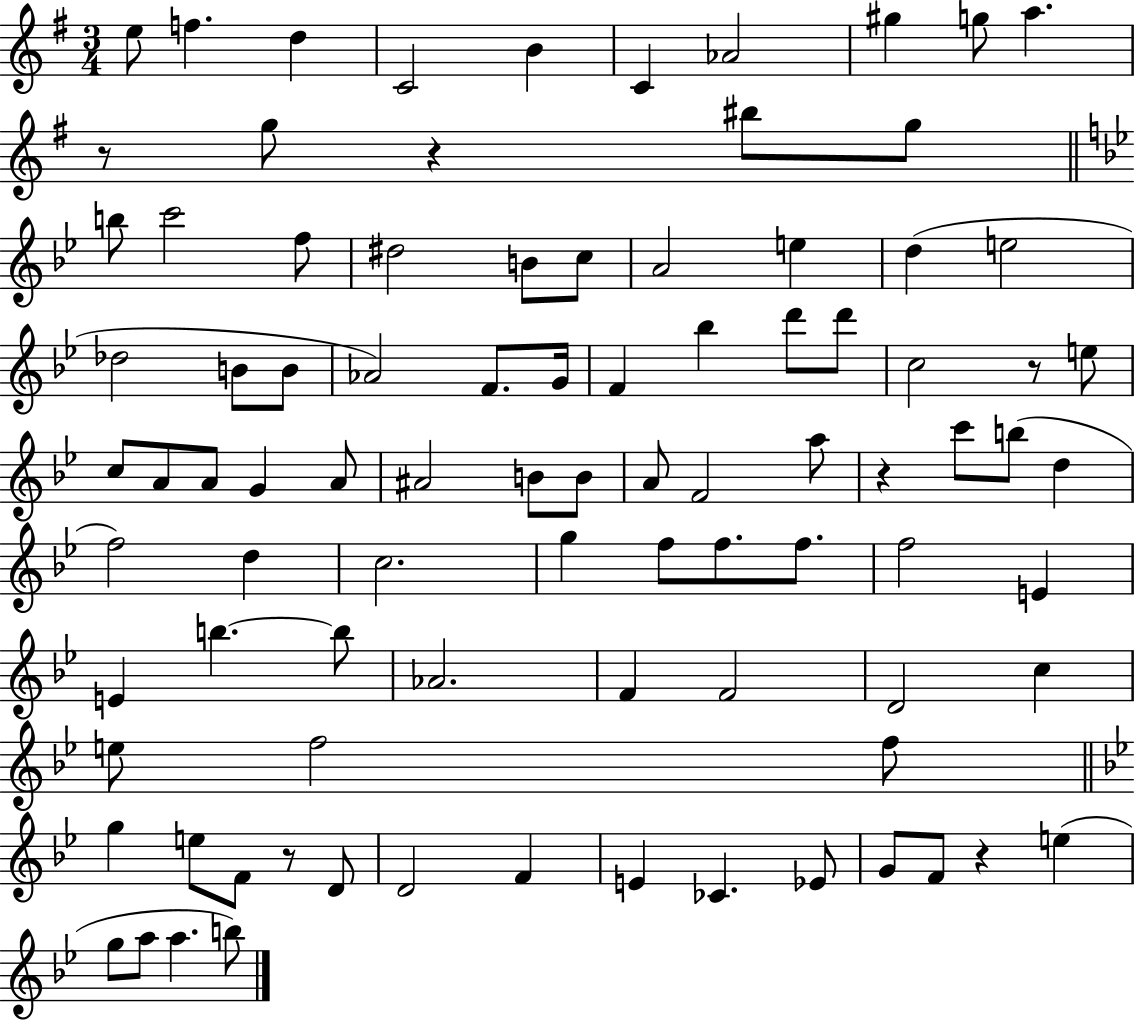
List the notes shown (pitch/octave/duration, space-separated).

E5/e F5/q. D5/q C4/h B4/q C4/q Ab4/h G#5/q G5/e A5/q. R/e G5/e R/q B#5/e G5/e B5/e C6/h F5/e D#5/h B4/e C5/e A4/h E5/q D5/q E5/h Db5/h B4/e B4/e Ab4/h F4/e. G4/s F4/q Bb5/q D6/e D6/e C5/h R/e E5/e C5/e A4/e A4/e G4/q A4/e A#4/h B4/e B4/e A4/e F4/h A5/e R/q C6/e B5/e D5/q F5/h D5/q C5/h. G5/q F5/e F5/e. F5/e. F5/h E4/q E4/q B5/q. B5/e Ab4/h. F4/q F4/h D4/h C5/q E5/e F5/h F5/e G5/q E5/e F4/e R/e D4/e D4/h F4/q E4/q Cb4/q. Eb4/e G4/e F4/e R/q E5/q G5/e A5/e A5/q. B5/e